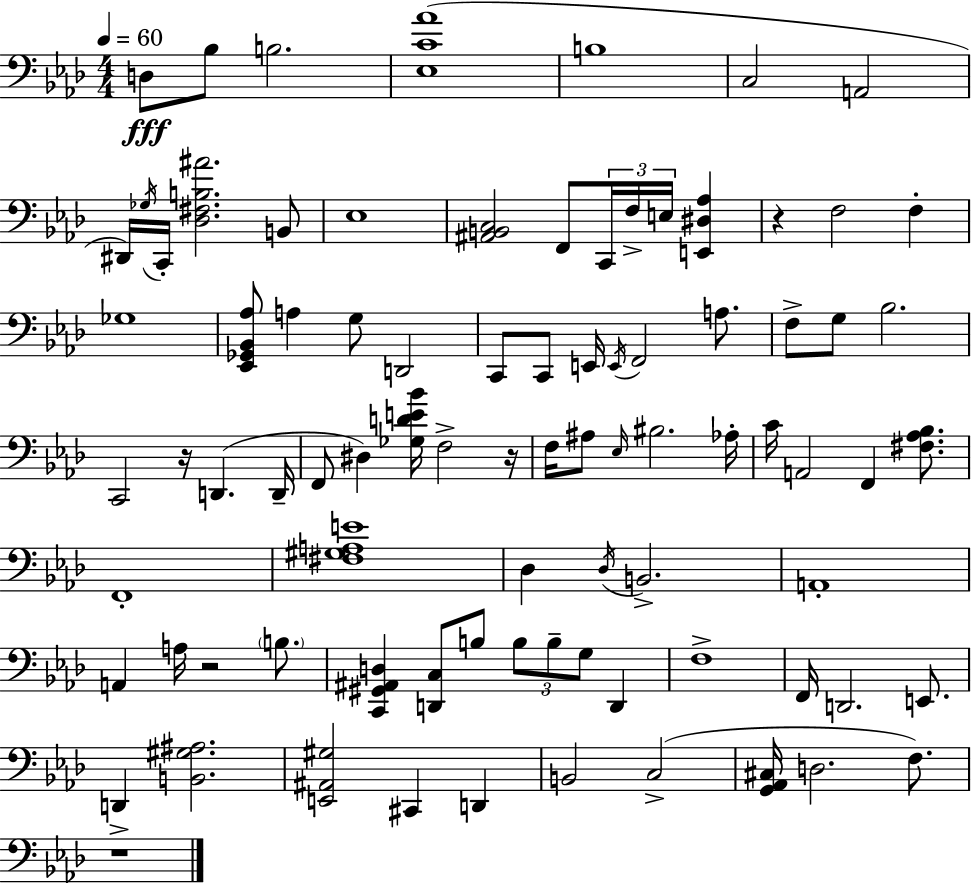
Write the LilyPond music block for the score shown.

{
  \clef bass
  \numericTimeSignature
  \time 4/4
  \key f \minor
  \tempo 4 = 60
  d8\fff bes8 b2. | <ees c' aes'>1( | b1 | c2 a,2 | \break dis,16) \acciaccatura { ges16 } c,16-. <des fis b ais'>2. b,8 | ees1 | <ais, b, c>2 f,8 \tuplet 3/2 { c,16 f16-> e16 } <e, dis aes>4 | r4 f2 f4-. | \break ges1 | <ees, ges, bes, aes>8 a4 g8 d,2 | c,8 c,8 e,16 \acciaccatura { e,16 } f,2 a8. | f8-> g8 bes2. | \break c,2 r16 d,4.( d,16-- | f,8 dis4) <ges d' e' bes'>16 f2-> r16 | f16 ais8 \grace { ees16 } bis2. aes16-. | c'16 a,2 f,4 <fis aes bes>8. | \break f,1-. | <fis gis a e'>1 | des4 \acciaccatura { des16 } b,2.-> | a,1-. | \break a,4 a16 r2 \parenthesize b8. | <c, gis, ais, d>4 <d, c>8 b8 \tuplet 3/2 { b8 b8-- g8 } d,4 | f1-> | f,16 d,2. e,8. | \break d,4-> <b, gis ais>2. | <e, ais, gis>2 cis,4 d,4 | b,2 c2->( | <g, aes, cis>16 d2. f8.) | \break r1 | \bar "|."
}